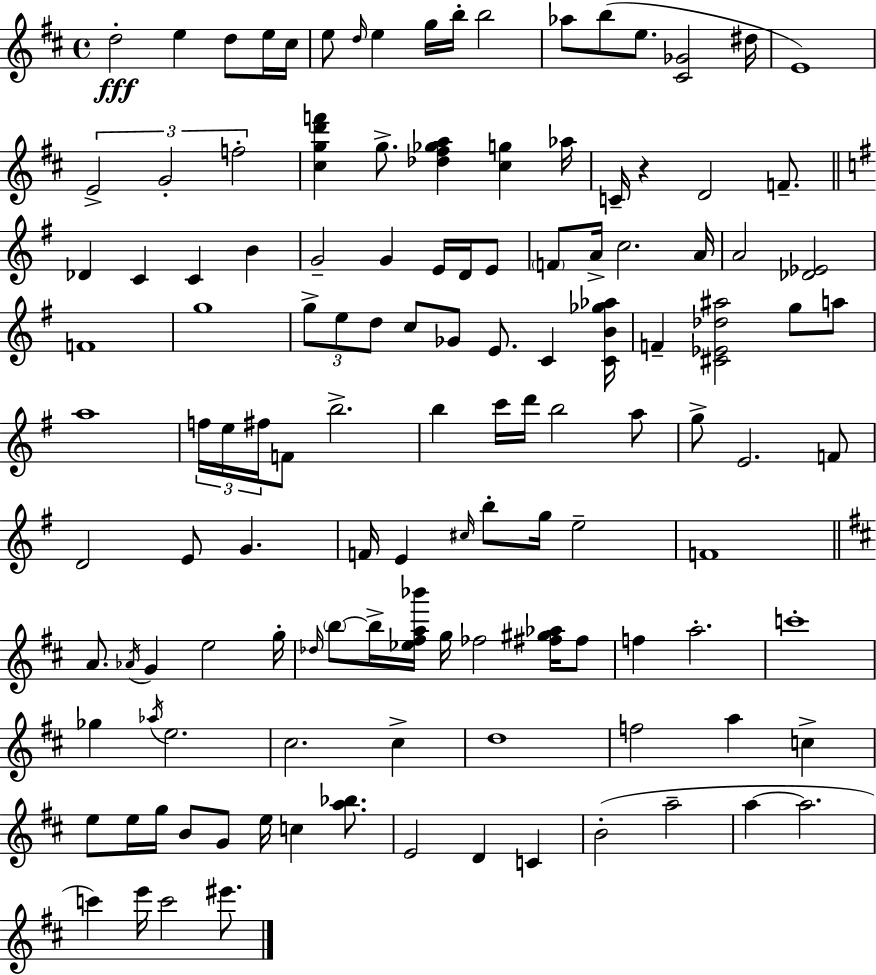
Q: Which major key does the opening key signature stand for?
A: D major